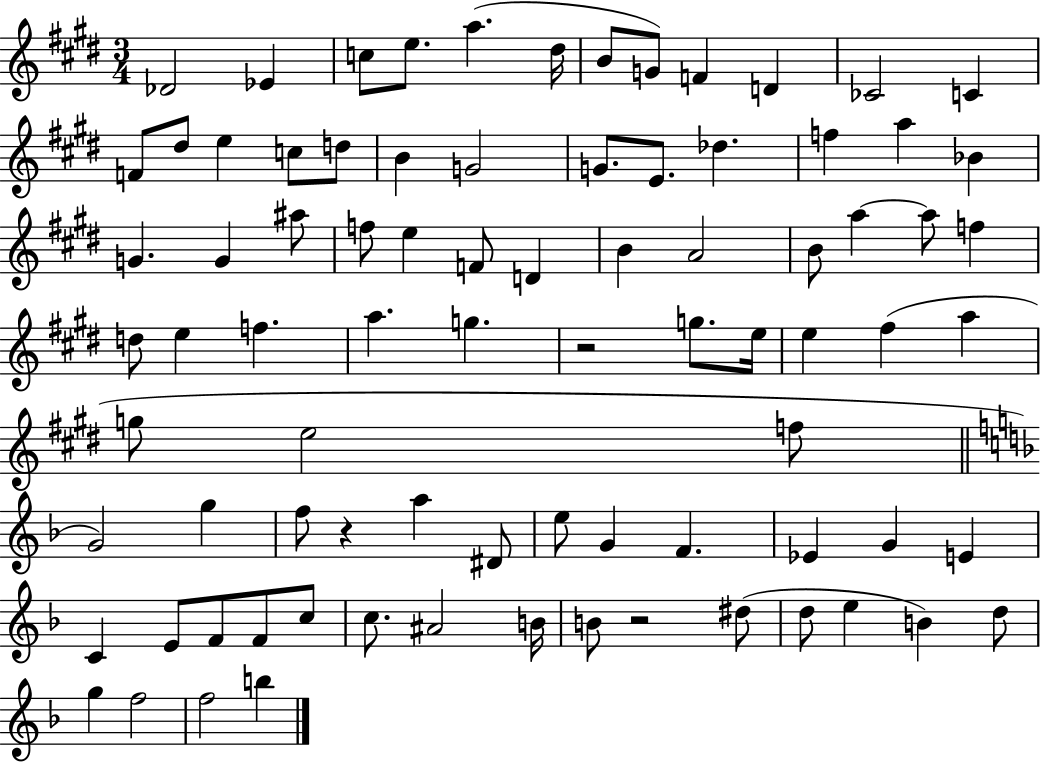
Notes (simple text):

Db4/h Eb4/q C5/e E5/e. A5/q. D#5/s B4/e G4/e F4/q D4/q Cb4/h C4/q F4/e D#5/e E5/q C5/e D5/e B4/q G4/h G4/e. E4/e. Db5/q. F5/q A5/q Bb4/q G4/q. G4/q A#5/e F5/e E5/q F4/e D4/q B4/q A4/h B4/e A5/q A5/e F5/q D5/e E5/q F5/q. A5/q. G5/q. R/h G5/e. E5/s E5/q F#5/q A5/q G5/e E5/h F5/e G4/h G5/q F5/e R/q A5/q D#4/e E5/e G4/q F4/q. Eb4/q G4/q E4/q C4/q E4/e F4/e F4/e C5/e C5/e. A#4/h B4/s B4/e R/h D#5/e D5/e E5/q B4/q D5/e G5/q F5/h F5/h B5/q